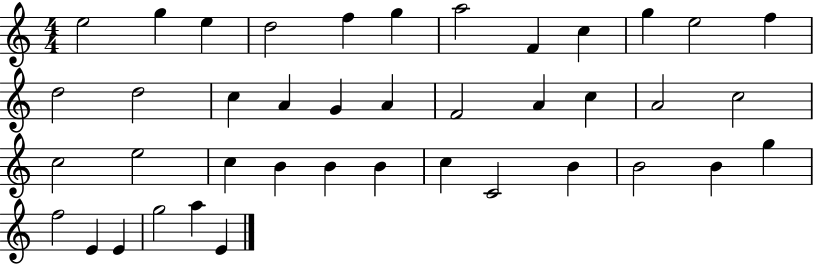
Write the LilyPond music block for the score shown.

{
  \clef treble
  \numericTimeSignature
  \time 4/4
  \key c \major
  e''2 g''4 e''4 | d''2 f''4 g''4 | a''2 f'4 c''4 | g''4 e''2 f''4 | \break d''2 d''2 | c''4 a'4 g'4 a'4 | f'2 a'4 c''4 | a'2 c''2 | \break c''2 e''2 | c''4 b'4 b'4 b'4 | c''4 c'2 b'4 | b'2 b'4 g''4 | \break f''2 e'4 e'4 | g''2 a''4 e'4 | \bar "|."
}